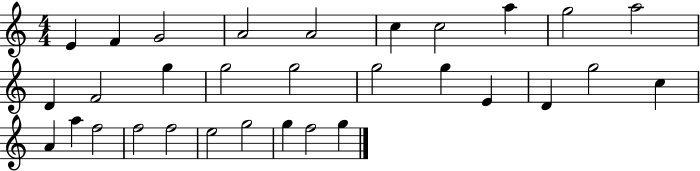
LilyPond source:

{
  \clef treble
  \numericTimeSignature
  \time 4/4
  \key c \major
  e'4 f'4 g'2 | a'2 a'2 | c''4 c''2 a''4 | g''2 a''2 | \break d'4 f'2 g''4 | g''2 g''2 | g''2 g''4 e'4 | d'4 g''2 c''4 | \break a'4 a''4 f''2 | f''2 f''2 | e''2 g''2 | g''4 f''2 g''4 | \break \bar "|."
}